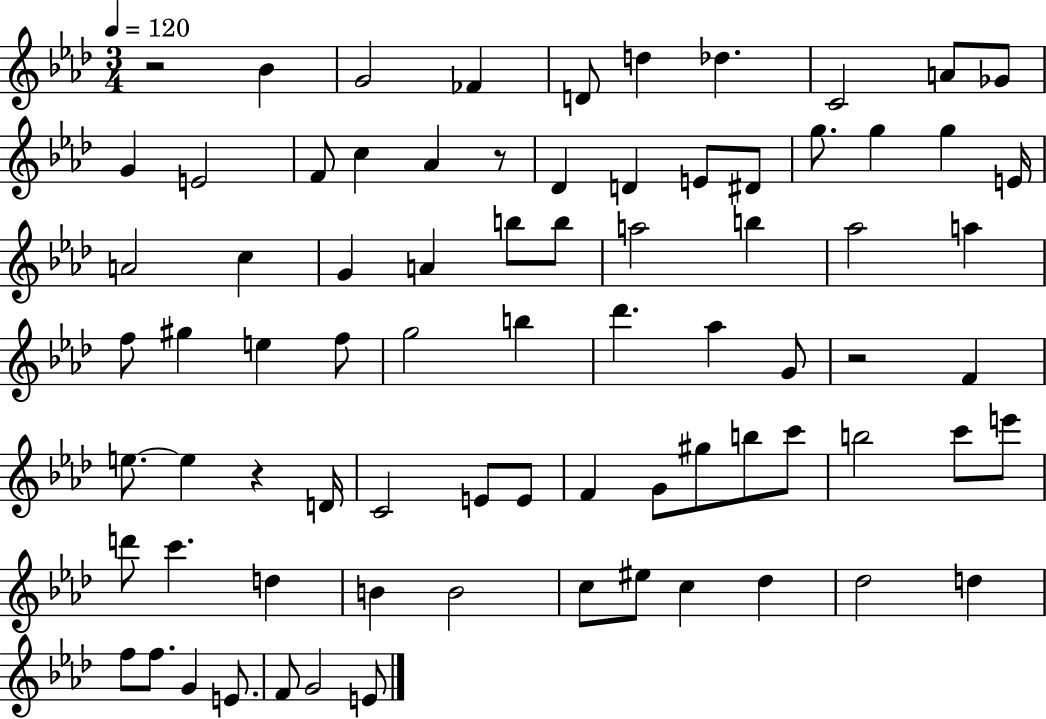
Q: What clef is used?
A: treble